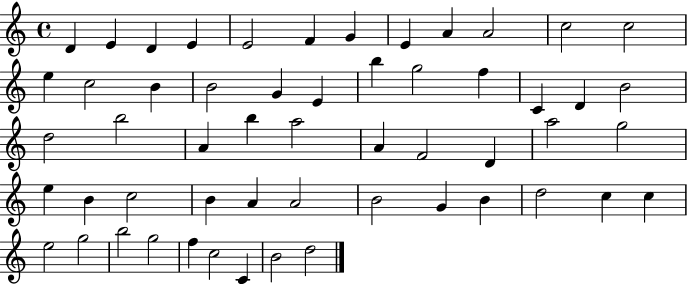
{
  \clef treble
  \time 4/4
  \defaultTimeSignature
  \key c \major
  d'4 e'4 d'4 e'4 | e'2 f'4 g'4 | e'4 a'4 a'2 | c''2 c''2 | \break e''4 c''2 b'4 | b'2 g'4 e'4 | b''4 g''2 f''4 | c'4 d'4 b'2 | \break d''2 b''2 | a'4 b''4 a''2 | a'4 f'2 d'4 | a''2 g''2 | \break e''4 b'4 c''2 | b'4 a'4 a'2 | b'2 g'4 b'4 | d''2 c''4 c''4 | \break e''2 g''2 | b''2 g''2 | f''4 c''2 c'4 | b'2 d''2 | \break \bar "|."
}